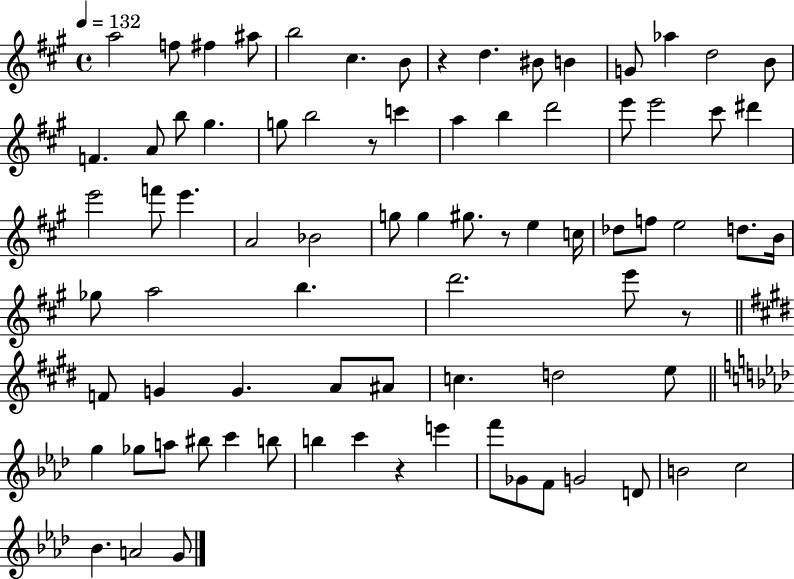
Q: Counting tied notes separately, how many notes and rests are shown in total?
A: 80